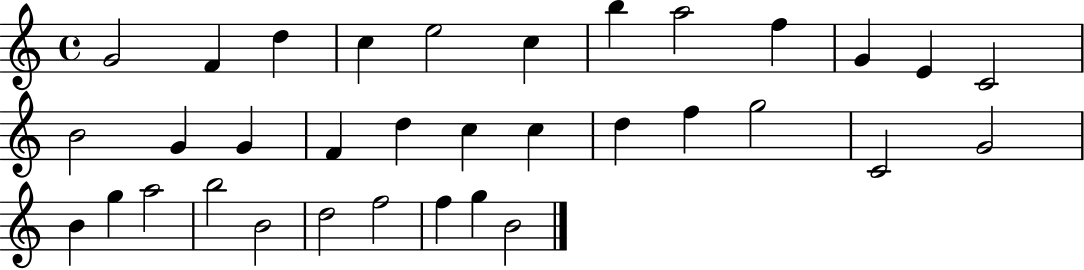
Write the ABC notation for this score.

X:1
T:
M:C
L:1/8
K:C
G4 F2 d2 | c2 e4 c2 | b2 a4 f2 | G2 E2 C4 |
B4 G2 G2 | F2 d2 c2 c2 | d2 f2 g4 | C4 G4 |
B2 g2 a4 | b4 B4 | d4 f4 | f2 g2 B4 |]